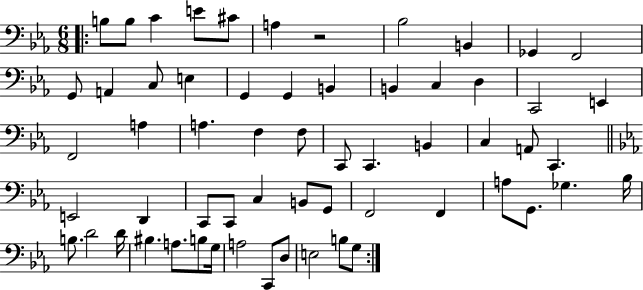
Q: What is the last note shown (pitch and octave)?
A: G3